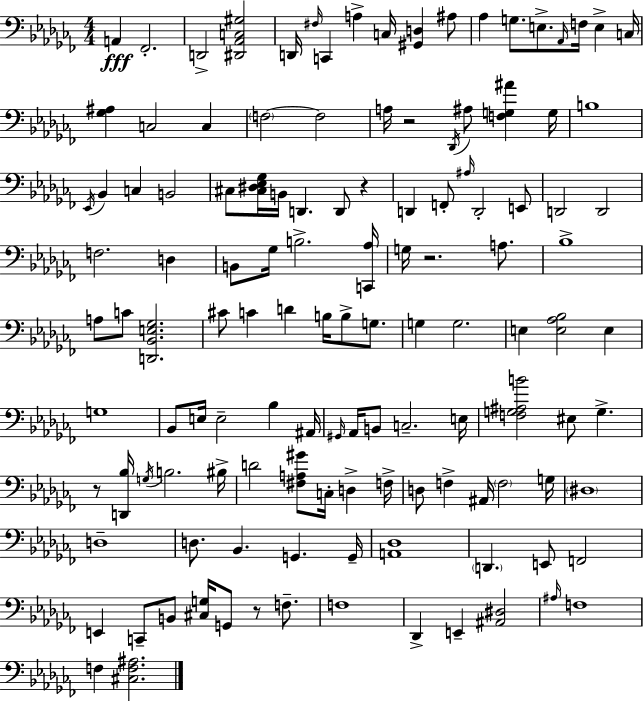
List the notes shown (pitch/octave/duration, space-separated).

A2/q Fb2/h. D2/h [D#2,Ab2,C3,G#3]/h D2/s {F#3/s} C2/q A3/q C3/s [G#2,D3]/q A#3/e Ab3/q G3/e. E3/e. {Ab2/s} F3/s E3/q C3/s [Gb3,A#3]/q C3/h C3/q F3/h F3/h A3/s R/h {Db2/s} A#3/e [F3,G3,A#4]/q G3/s B3/w {Eb2/s} Bb2/q C3/q B2/h C#3/e [C#3,D#3,Eb3,Gb3]/s B2/s D2/q. D2/e R/q D2/q F2/e {A#3/s} D2/h E2/e D2/h D2/h F3/h. D3/q B2/e Gb3/s B3/h. [C2,Ab3]/s G3/s R/h. A3/e. Bb3/w A3/e C4/e [D2,Bb2,E3,Gb3]/h. C#4/e C4/q D4/q B3/s B3/e G3/e. G3/q G3/h. E3/q [E3,Ab3,Bb3]/h E3/q G3/w Bb2/e E3/s E3/h Bb3/q A#2/s {G#2/s} Ab2/s B2/e C3/h. E3/s [F3,G3,A#3,B4]/h E#3/e G3/q. R/e [D2,Bb3]/s {G3/s} B3/h. B#3/s D4/h [F#3,A3,G#4]/e C3/s D3/q F3/s D3/e F3/q A#2/s F3/h G3/s D#3/w D3/w D3/e. Bb2/q. G2/q. G2/s [A2,Db3]/w D2/q. E2/e F2/h E2/q C2/e B2/e [C#3,G3]/s G2/e R/e F3/e. F3/w Db2/q E2/q [A#2,D#3]/h {A#3/s} F3/w F3/q [C#3,F3,A#3]/h.